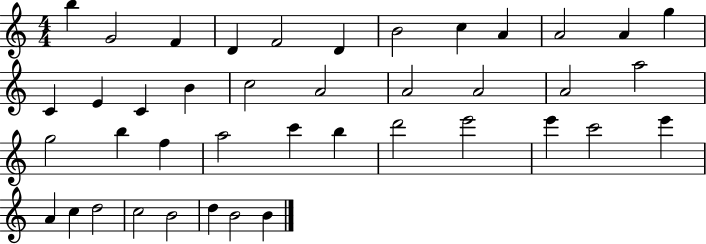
B5/q G4/h F4/q D4/q F4/h D4/q B4/h C5/q A4/q A4/h A4/q G5/q C4/q E4/q C4/q B4/q C5/h A4/h A4/h A4/h A4/h A5/h G5/h B5/q F5/q A5/h C6/q B5/q D6/h E6/h E6/q C6/h E6/q A4/q C5/q D5/h C5/h B4/h D5/q B4/h B4/q